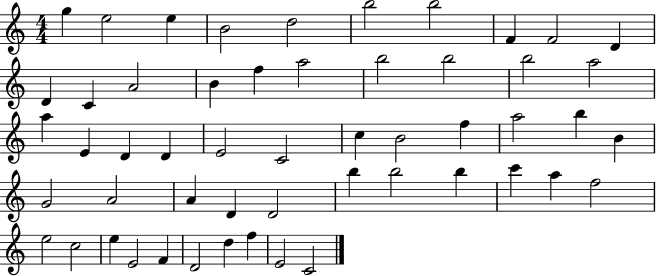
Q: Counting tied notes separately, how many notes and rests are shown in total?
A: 53